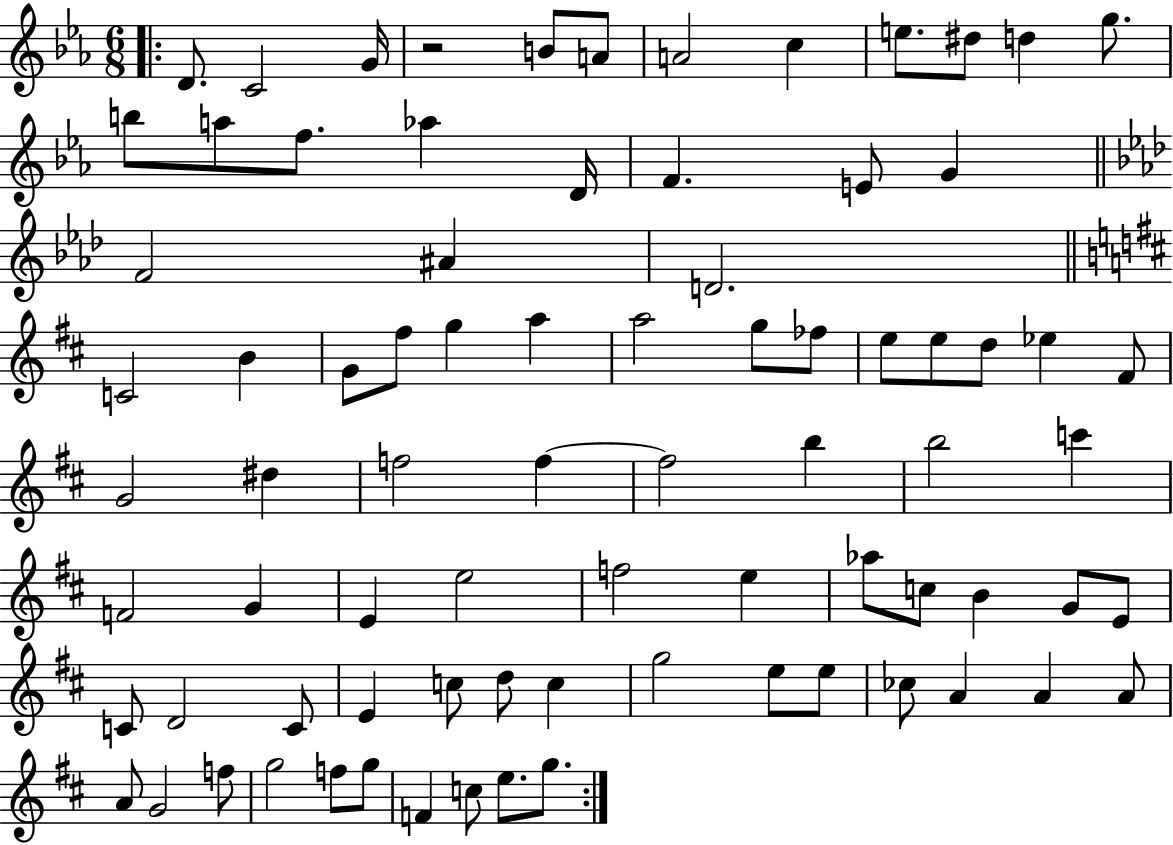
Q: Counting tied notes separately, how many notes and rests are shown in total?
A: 80